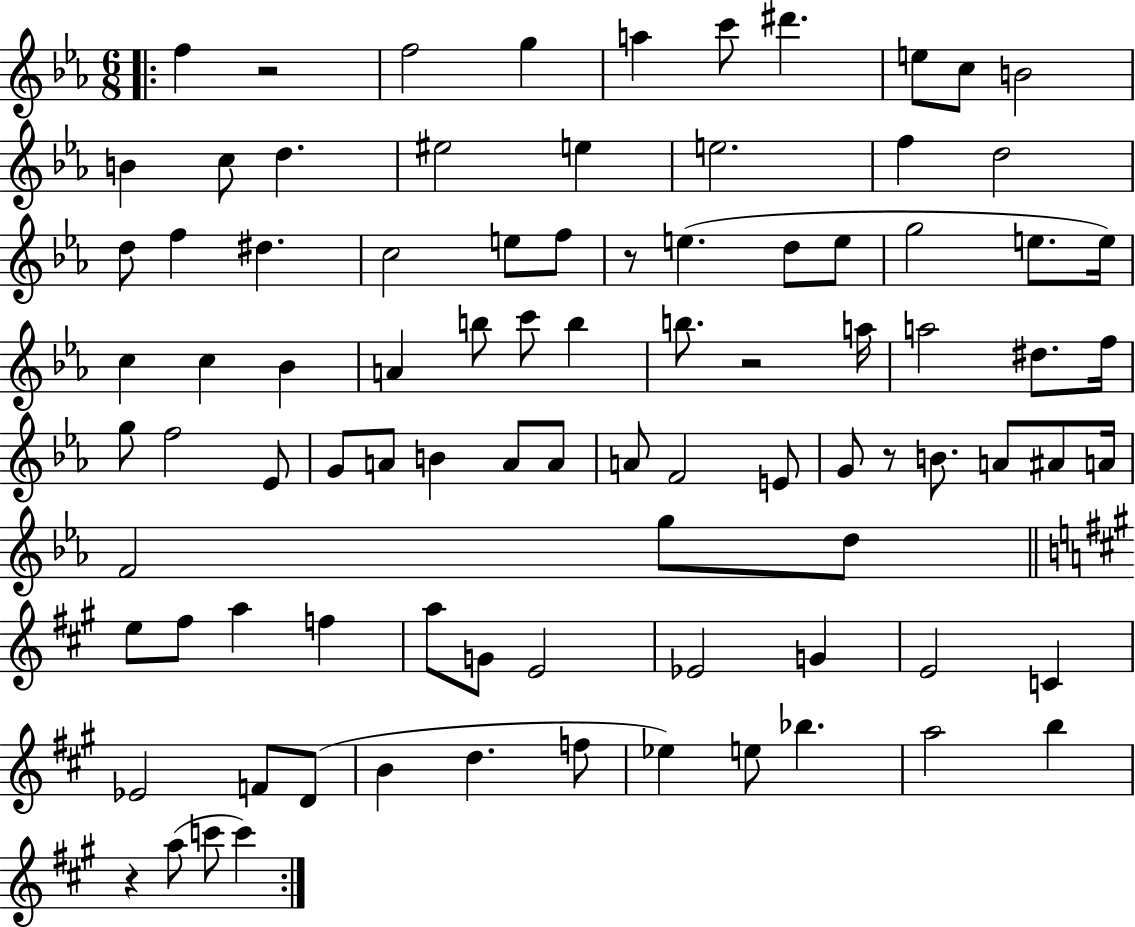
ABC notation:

X:1
T:
M:6/8
L:1/8
K:Eb
|: f2 z4 | f4 g2 | =a2 c' ^d'3 | =e c =B4 |
=B2 c d3 | ^e4 =e2 | =e6 | f2 d4 |
d f2 ^d3 | c4 =e f | z (=e3 d =e | g4 =e3/2 =e/2) |
c2 c2 B2 | =A2 =b c' =b2 | =b3/2 z4 =a/2 | =a4 ^d3/2 f/2 |
g f4 E | G =A =B2 =A =A | =A F4 =E | G z =B3/2 =A ^A =A/2 |
F4 g d ||
K:A
e f a2 =f2 | a =G E4 | _E4 =G2 | E4 =C2 |
_E4 =F (D | B2 d3 =f | _e2) =e _b3 | a4 b2 |
z2 (a =c' =c'2) :|